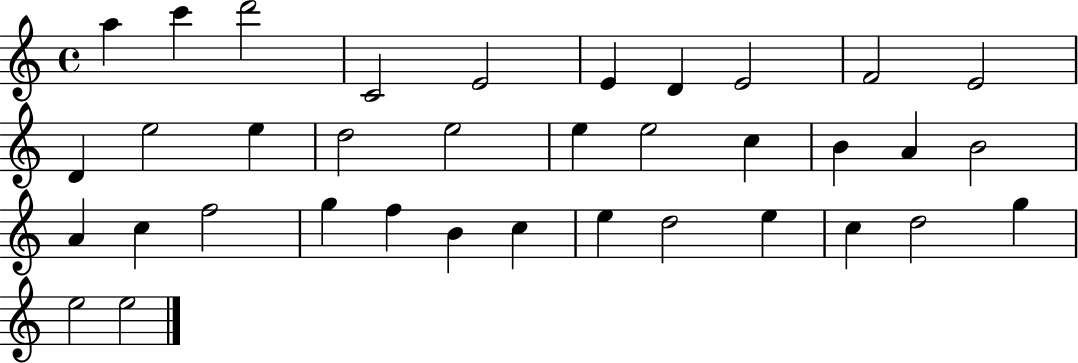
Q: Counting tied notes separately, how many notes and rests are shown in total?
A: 36